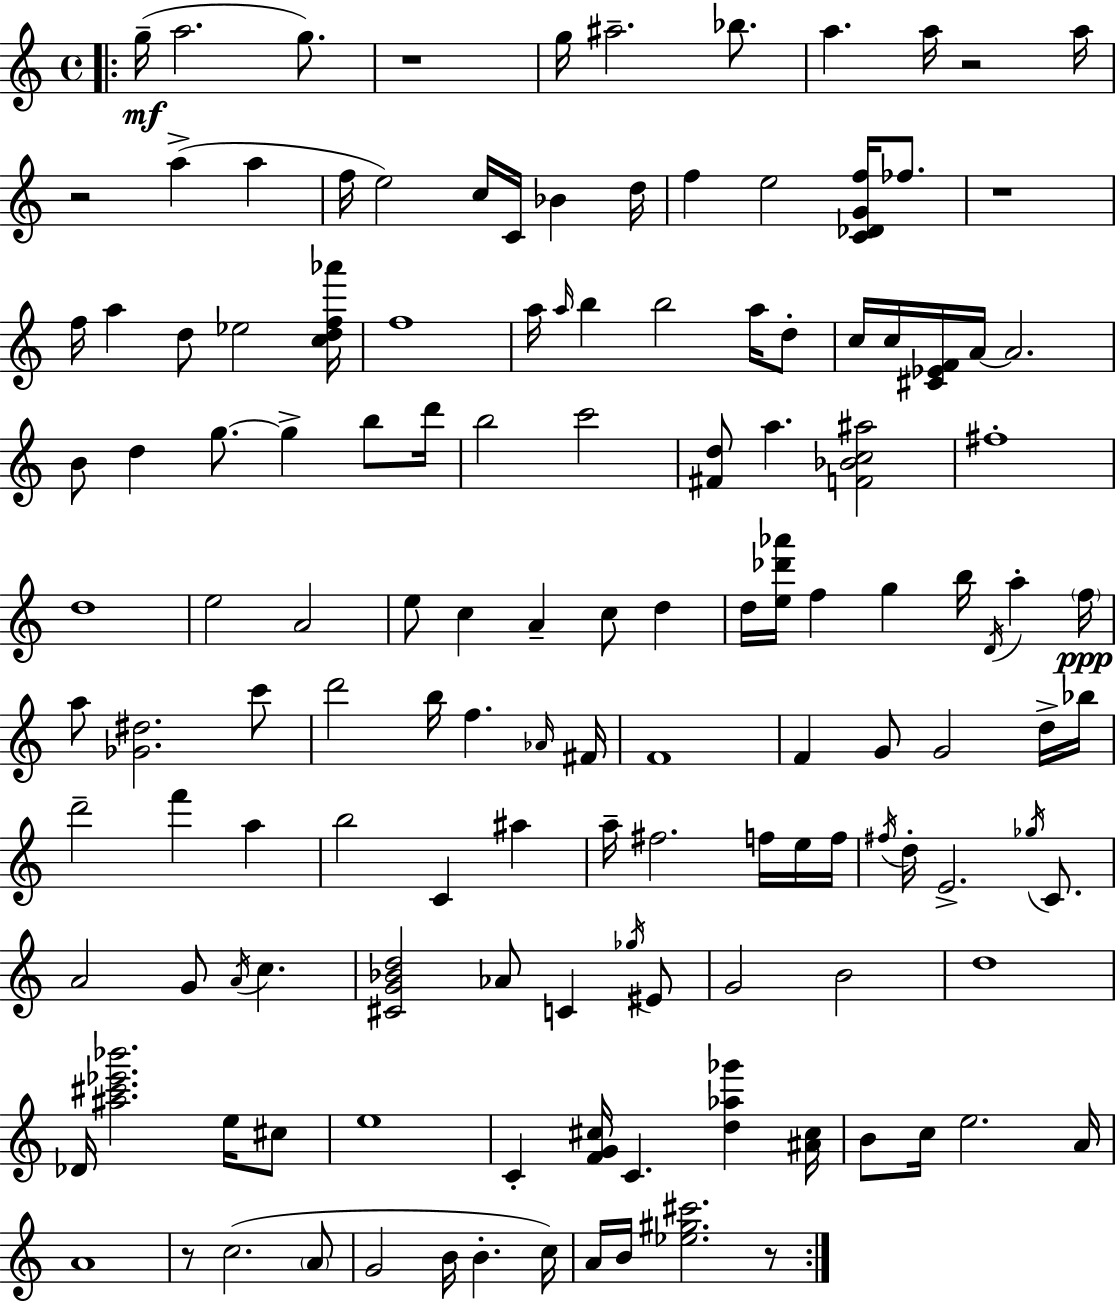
G5/s A5/h. G5/e. R/w G5/s A#5/h. Bb5/e. A5/q. A5/s R/h A5/s R/h A5/q A5/q F5/s E5/h C5/s C4/s Bb4/q D5/s F5/q E5/h [C4,Db4,G4,F5]/s Fb5/e. R/w F5/s A5/q D5/e Eb5/h [C5,D5,F5,Ab6]/s F5/w A5/s {A5/s} B5/q B5/h A5/s D5/e C5/s C5/s [C#4,Eb4,F4]/s A4/s A4/h. B4/e D5/q G5/e. G5/q B5/e D6/s B5/h C6/h [F#4,D5]/e A5/q. [F4,Bb4,C5,A#5]/h F#5/w D5/w E5/h A4/h E5/e C5/q A4/q C5/e D5/q D5/s [E5,Db6,Ab6]/s F5/q G5/q B5/s {D4/s} A5/q F5/s A5/e [Gb4,D#5]/h. C6/e D6/h B5/s F5/q. {Ab4/s} F#4/s F4/w F4/q G4/e G4/h D5/s Bb5/s D6/h F6/q A5/q B5/h C4/q A#5/q A5/s F#5/h. F5/s E5/s F5/s {F#5/s} D5/s E4/h. {Gb5/s} C4/e. A4/h G4/e {A4/s} C5/q. [C#4,G4,Bb4,D5]/h Ab4/e C4/q {Gb5/s} E#4/e G4/h B4/h D5/w Db4/s [A#5,C#6,Eb6,Bb6]/h. E5/s C#5/e E5/w C4/q [F4,G4,C#5]/s C4/q. [D5,Ab5,Gb6]/q [A#4,C#5]/s B4/e C5/s E5/h. A4/s A4/w R/e C5/h. A4/e G4/h B4/s B4/q. C5/s A4/s B4/s [Eb5,G#5,C#6]/h. R/e